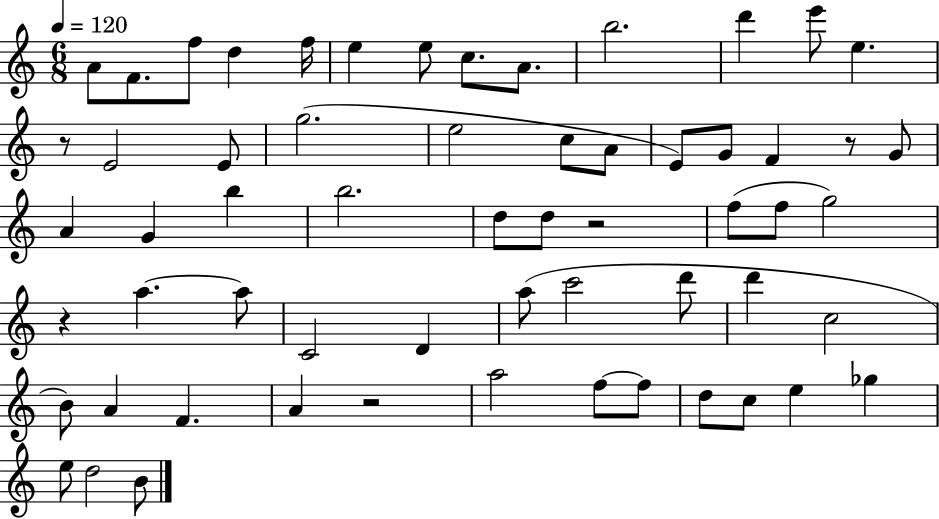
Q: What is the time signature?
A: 6/8